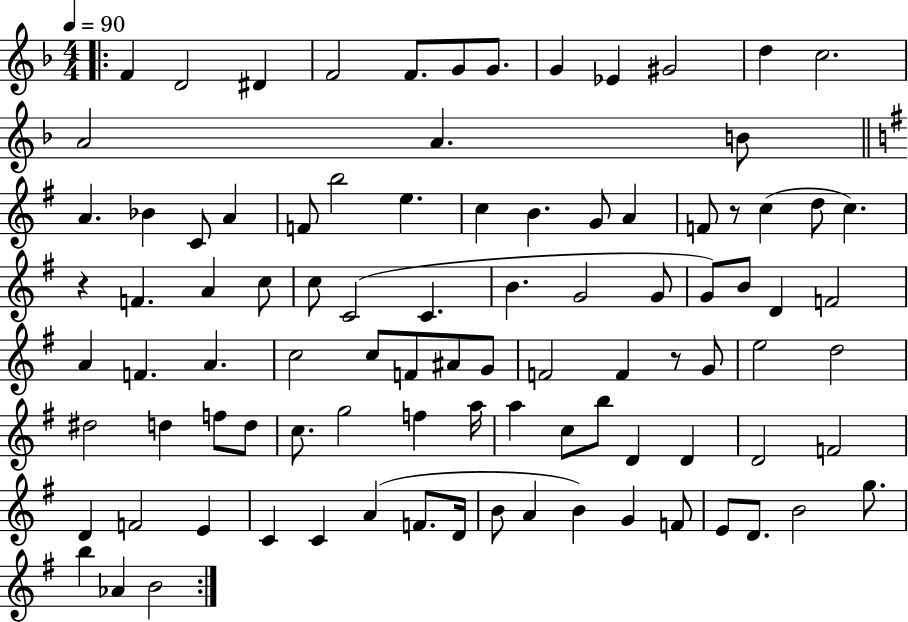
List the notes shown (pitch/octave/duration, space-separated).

F4/q D4/h D#4/q F4/h F4/e. G4/e G4/e. G4/q Eb4/q G#4/h D5/q C5/h. A4/h A4/q. B4/e A4/q. Bb4/q C4/e A4/q F4/e B5/h E5/q. C5/q B4/q. G4/e A4/q F4/e R/e C5/q D5/e C5/q. R/q F4/q. A4/q C5/e C5/e C4/h C4/q. B4/q. G4/h G4/e G4/e B4/e D4/q F4/h A4/q F4/q. A4/q. C5/h C5/e F4/e A#4/e G4/e F4/h F4/q R/e G4/e E5/h D5/h D#5/h D5/q F5/e D5/e C5/e. G5/h F5/q A5/s A5/q C5/e B5/e D4/q D4/q D4/h F4/h D4/q F4/h E4/q C4/q C4/q A4/q F4/e. D4/s B4/e A4/q B4/q G4/q F4/e E4/e D4/e. B4/h G5/e. B5/q Ab4/q B4/h